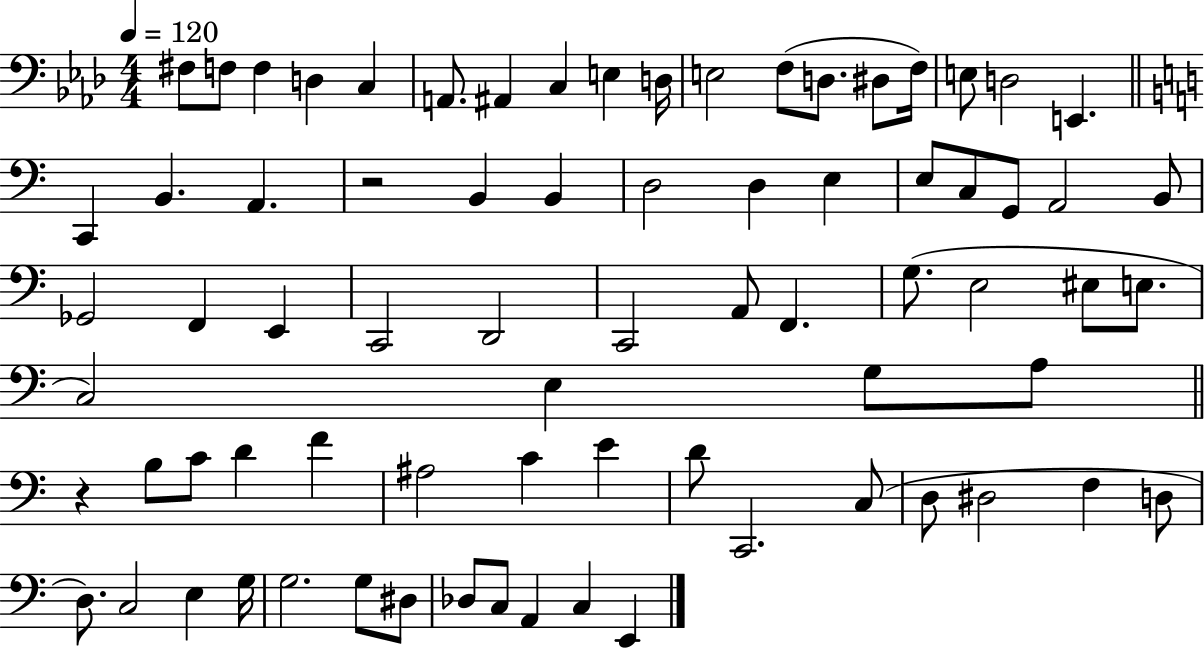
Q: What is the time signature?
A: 4/4